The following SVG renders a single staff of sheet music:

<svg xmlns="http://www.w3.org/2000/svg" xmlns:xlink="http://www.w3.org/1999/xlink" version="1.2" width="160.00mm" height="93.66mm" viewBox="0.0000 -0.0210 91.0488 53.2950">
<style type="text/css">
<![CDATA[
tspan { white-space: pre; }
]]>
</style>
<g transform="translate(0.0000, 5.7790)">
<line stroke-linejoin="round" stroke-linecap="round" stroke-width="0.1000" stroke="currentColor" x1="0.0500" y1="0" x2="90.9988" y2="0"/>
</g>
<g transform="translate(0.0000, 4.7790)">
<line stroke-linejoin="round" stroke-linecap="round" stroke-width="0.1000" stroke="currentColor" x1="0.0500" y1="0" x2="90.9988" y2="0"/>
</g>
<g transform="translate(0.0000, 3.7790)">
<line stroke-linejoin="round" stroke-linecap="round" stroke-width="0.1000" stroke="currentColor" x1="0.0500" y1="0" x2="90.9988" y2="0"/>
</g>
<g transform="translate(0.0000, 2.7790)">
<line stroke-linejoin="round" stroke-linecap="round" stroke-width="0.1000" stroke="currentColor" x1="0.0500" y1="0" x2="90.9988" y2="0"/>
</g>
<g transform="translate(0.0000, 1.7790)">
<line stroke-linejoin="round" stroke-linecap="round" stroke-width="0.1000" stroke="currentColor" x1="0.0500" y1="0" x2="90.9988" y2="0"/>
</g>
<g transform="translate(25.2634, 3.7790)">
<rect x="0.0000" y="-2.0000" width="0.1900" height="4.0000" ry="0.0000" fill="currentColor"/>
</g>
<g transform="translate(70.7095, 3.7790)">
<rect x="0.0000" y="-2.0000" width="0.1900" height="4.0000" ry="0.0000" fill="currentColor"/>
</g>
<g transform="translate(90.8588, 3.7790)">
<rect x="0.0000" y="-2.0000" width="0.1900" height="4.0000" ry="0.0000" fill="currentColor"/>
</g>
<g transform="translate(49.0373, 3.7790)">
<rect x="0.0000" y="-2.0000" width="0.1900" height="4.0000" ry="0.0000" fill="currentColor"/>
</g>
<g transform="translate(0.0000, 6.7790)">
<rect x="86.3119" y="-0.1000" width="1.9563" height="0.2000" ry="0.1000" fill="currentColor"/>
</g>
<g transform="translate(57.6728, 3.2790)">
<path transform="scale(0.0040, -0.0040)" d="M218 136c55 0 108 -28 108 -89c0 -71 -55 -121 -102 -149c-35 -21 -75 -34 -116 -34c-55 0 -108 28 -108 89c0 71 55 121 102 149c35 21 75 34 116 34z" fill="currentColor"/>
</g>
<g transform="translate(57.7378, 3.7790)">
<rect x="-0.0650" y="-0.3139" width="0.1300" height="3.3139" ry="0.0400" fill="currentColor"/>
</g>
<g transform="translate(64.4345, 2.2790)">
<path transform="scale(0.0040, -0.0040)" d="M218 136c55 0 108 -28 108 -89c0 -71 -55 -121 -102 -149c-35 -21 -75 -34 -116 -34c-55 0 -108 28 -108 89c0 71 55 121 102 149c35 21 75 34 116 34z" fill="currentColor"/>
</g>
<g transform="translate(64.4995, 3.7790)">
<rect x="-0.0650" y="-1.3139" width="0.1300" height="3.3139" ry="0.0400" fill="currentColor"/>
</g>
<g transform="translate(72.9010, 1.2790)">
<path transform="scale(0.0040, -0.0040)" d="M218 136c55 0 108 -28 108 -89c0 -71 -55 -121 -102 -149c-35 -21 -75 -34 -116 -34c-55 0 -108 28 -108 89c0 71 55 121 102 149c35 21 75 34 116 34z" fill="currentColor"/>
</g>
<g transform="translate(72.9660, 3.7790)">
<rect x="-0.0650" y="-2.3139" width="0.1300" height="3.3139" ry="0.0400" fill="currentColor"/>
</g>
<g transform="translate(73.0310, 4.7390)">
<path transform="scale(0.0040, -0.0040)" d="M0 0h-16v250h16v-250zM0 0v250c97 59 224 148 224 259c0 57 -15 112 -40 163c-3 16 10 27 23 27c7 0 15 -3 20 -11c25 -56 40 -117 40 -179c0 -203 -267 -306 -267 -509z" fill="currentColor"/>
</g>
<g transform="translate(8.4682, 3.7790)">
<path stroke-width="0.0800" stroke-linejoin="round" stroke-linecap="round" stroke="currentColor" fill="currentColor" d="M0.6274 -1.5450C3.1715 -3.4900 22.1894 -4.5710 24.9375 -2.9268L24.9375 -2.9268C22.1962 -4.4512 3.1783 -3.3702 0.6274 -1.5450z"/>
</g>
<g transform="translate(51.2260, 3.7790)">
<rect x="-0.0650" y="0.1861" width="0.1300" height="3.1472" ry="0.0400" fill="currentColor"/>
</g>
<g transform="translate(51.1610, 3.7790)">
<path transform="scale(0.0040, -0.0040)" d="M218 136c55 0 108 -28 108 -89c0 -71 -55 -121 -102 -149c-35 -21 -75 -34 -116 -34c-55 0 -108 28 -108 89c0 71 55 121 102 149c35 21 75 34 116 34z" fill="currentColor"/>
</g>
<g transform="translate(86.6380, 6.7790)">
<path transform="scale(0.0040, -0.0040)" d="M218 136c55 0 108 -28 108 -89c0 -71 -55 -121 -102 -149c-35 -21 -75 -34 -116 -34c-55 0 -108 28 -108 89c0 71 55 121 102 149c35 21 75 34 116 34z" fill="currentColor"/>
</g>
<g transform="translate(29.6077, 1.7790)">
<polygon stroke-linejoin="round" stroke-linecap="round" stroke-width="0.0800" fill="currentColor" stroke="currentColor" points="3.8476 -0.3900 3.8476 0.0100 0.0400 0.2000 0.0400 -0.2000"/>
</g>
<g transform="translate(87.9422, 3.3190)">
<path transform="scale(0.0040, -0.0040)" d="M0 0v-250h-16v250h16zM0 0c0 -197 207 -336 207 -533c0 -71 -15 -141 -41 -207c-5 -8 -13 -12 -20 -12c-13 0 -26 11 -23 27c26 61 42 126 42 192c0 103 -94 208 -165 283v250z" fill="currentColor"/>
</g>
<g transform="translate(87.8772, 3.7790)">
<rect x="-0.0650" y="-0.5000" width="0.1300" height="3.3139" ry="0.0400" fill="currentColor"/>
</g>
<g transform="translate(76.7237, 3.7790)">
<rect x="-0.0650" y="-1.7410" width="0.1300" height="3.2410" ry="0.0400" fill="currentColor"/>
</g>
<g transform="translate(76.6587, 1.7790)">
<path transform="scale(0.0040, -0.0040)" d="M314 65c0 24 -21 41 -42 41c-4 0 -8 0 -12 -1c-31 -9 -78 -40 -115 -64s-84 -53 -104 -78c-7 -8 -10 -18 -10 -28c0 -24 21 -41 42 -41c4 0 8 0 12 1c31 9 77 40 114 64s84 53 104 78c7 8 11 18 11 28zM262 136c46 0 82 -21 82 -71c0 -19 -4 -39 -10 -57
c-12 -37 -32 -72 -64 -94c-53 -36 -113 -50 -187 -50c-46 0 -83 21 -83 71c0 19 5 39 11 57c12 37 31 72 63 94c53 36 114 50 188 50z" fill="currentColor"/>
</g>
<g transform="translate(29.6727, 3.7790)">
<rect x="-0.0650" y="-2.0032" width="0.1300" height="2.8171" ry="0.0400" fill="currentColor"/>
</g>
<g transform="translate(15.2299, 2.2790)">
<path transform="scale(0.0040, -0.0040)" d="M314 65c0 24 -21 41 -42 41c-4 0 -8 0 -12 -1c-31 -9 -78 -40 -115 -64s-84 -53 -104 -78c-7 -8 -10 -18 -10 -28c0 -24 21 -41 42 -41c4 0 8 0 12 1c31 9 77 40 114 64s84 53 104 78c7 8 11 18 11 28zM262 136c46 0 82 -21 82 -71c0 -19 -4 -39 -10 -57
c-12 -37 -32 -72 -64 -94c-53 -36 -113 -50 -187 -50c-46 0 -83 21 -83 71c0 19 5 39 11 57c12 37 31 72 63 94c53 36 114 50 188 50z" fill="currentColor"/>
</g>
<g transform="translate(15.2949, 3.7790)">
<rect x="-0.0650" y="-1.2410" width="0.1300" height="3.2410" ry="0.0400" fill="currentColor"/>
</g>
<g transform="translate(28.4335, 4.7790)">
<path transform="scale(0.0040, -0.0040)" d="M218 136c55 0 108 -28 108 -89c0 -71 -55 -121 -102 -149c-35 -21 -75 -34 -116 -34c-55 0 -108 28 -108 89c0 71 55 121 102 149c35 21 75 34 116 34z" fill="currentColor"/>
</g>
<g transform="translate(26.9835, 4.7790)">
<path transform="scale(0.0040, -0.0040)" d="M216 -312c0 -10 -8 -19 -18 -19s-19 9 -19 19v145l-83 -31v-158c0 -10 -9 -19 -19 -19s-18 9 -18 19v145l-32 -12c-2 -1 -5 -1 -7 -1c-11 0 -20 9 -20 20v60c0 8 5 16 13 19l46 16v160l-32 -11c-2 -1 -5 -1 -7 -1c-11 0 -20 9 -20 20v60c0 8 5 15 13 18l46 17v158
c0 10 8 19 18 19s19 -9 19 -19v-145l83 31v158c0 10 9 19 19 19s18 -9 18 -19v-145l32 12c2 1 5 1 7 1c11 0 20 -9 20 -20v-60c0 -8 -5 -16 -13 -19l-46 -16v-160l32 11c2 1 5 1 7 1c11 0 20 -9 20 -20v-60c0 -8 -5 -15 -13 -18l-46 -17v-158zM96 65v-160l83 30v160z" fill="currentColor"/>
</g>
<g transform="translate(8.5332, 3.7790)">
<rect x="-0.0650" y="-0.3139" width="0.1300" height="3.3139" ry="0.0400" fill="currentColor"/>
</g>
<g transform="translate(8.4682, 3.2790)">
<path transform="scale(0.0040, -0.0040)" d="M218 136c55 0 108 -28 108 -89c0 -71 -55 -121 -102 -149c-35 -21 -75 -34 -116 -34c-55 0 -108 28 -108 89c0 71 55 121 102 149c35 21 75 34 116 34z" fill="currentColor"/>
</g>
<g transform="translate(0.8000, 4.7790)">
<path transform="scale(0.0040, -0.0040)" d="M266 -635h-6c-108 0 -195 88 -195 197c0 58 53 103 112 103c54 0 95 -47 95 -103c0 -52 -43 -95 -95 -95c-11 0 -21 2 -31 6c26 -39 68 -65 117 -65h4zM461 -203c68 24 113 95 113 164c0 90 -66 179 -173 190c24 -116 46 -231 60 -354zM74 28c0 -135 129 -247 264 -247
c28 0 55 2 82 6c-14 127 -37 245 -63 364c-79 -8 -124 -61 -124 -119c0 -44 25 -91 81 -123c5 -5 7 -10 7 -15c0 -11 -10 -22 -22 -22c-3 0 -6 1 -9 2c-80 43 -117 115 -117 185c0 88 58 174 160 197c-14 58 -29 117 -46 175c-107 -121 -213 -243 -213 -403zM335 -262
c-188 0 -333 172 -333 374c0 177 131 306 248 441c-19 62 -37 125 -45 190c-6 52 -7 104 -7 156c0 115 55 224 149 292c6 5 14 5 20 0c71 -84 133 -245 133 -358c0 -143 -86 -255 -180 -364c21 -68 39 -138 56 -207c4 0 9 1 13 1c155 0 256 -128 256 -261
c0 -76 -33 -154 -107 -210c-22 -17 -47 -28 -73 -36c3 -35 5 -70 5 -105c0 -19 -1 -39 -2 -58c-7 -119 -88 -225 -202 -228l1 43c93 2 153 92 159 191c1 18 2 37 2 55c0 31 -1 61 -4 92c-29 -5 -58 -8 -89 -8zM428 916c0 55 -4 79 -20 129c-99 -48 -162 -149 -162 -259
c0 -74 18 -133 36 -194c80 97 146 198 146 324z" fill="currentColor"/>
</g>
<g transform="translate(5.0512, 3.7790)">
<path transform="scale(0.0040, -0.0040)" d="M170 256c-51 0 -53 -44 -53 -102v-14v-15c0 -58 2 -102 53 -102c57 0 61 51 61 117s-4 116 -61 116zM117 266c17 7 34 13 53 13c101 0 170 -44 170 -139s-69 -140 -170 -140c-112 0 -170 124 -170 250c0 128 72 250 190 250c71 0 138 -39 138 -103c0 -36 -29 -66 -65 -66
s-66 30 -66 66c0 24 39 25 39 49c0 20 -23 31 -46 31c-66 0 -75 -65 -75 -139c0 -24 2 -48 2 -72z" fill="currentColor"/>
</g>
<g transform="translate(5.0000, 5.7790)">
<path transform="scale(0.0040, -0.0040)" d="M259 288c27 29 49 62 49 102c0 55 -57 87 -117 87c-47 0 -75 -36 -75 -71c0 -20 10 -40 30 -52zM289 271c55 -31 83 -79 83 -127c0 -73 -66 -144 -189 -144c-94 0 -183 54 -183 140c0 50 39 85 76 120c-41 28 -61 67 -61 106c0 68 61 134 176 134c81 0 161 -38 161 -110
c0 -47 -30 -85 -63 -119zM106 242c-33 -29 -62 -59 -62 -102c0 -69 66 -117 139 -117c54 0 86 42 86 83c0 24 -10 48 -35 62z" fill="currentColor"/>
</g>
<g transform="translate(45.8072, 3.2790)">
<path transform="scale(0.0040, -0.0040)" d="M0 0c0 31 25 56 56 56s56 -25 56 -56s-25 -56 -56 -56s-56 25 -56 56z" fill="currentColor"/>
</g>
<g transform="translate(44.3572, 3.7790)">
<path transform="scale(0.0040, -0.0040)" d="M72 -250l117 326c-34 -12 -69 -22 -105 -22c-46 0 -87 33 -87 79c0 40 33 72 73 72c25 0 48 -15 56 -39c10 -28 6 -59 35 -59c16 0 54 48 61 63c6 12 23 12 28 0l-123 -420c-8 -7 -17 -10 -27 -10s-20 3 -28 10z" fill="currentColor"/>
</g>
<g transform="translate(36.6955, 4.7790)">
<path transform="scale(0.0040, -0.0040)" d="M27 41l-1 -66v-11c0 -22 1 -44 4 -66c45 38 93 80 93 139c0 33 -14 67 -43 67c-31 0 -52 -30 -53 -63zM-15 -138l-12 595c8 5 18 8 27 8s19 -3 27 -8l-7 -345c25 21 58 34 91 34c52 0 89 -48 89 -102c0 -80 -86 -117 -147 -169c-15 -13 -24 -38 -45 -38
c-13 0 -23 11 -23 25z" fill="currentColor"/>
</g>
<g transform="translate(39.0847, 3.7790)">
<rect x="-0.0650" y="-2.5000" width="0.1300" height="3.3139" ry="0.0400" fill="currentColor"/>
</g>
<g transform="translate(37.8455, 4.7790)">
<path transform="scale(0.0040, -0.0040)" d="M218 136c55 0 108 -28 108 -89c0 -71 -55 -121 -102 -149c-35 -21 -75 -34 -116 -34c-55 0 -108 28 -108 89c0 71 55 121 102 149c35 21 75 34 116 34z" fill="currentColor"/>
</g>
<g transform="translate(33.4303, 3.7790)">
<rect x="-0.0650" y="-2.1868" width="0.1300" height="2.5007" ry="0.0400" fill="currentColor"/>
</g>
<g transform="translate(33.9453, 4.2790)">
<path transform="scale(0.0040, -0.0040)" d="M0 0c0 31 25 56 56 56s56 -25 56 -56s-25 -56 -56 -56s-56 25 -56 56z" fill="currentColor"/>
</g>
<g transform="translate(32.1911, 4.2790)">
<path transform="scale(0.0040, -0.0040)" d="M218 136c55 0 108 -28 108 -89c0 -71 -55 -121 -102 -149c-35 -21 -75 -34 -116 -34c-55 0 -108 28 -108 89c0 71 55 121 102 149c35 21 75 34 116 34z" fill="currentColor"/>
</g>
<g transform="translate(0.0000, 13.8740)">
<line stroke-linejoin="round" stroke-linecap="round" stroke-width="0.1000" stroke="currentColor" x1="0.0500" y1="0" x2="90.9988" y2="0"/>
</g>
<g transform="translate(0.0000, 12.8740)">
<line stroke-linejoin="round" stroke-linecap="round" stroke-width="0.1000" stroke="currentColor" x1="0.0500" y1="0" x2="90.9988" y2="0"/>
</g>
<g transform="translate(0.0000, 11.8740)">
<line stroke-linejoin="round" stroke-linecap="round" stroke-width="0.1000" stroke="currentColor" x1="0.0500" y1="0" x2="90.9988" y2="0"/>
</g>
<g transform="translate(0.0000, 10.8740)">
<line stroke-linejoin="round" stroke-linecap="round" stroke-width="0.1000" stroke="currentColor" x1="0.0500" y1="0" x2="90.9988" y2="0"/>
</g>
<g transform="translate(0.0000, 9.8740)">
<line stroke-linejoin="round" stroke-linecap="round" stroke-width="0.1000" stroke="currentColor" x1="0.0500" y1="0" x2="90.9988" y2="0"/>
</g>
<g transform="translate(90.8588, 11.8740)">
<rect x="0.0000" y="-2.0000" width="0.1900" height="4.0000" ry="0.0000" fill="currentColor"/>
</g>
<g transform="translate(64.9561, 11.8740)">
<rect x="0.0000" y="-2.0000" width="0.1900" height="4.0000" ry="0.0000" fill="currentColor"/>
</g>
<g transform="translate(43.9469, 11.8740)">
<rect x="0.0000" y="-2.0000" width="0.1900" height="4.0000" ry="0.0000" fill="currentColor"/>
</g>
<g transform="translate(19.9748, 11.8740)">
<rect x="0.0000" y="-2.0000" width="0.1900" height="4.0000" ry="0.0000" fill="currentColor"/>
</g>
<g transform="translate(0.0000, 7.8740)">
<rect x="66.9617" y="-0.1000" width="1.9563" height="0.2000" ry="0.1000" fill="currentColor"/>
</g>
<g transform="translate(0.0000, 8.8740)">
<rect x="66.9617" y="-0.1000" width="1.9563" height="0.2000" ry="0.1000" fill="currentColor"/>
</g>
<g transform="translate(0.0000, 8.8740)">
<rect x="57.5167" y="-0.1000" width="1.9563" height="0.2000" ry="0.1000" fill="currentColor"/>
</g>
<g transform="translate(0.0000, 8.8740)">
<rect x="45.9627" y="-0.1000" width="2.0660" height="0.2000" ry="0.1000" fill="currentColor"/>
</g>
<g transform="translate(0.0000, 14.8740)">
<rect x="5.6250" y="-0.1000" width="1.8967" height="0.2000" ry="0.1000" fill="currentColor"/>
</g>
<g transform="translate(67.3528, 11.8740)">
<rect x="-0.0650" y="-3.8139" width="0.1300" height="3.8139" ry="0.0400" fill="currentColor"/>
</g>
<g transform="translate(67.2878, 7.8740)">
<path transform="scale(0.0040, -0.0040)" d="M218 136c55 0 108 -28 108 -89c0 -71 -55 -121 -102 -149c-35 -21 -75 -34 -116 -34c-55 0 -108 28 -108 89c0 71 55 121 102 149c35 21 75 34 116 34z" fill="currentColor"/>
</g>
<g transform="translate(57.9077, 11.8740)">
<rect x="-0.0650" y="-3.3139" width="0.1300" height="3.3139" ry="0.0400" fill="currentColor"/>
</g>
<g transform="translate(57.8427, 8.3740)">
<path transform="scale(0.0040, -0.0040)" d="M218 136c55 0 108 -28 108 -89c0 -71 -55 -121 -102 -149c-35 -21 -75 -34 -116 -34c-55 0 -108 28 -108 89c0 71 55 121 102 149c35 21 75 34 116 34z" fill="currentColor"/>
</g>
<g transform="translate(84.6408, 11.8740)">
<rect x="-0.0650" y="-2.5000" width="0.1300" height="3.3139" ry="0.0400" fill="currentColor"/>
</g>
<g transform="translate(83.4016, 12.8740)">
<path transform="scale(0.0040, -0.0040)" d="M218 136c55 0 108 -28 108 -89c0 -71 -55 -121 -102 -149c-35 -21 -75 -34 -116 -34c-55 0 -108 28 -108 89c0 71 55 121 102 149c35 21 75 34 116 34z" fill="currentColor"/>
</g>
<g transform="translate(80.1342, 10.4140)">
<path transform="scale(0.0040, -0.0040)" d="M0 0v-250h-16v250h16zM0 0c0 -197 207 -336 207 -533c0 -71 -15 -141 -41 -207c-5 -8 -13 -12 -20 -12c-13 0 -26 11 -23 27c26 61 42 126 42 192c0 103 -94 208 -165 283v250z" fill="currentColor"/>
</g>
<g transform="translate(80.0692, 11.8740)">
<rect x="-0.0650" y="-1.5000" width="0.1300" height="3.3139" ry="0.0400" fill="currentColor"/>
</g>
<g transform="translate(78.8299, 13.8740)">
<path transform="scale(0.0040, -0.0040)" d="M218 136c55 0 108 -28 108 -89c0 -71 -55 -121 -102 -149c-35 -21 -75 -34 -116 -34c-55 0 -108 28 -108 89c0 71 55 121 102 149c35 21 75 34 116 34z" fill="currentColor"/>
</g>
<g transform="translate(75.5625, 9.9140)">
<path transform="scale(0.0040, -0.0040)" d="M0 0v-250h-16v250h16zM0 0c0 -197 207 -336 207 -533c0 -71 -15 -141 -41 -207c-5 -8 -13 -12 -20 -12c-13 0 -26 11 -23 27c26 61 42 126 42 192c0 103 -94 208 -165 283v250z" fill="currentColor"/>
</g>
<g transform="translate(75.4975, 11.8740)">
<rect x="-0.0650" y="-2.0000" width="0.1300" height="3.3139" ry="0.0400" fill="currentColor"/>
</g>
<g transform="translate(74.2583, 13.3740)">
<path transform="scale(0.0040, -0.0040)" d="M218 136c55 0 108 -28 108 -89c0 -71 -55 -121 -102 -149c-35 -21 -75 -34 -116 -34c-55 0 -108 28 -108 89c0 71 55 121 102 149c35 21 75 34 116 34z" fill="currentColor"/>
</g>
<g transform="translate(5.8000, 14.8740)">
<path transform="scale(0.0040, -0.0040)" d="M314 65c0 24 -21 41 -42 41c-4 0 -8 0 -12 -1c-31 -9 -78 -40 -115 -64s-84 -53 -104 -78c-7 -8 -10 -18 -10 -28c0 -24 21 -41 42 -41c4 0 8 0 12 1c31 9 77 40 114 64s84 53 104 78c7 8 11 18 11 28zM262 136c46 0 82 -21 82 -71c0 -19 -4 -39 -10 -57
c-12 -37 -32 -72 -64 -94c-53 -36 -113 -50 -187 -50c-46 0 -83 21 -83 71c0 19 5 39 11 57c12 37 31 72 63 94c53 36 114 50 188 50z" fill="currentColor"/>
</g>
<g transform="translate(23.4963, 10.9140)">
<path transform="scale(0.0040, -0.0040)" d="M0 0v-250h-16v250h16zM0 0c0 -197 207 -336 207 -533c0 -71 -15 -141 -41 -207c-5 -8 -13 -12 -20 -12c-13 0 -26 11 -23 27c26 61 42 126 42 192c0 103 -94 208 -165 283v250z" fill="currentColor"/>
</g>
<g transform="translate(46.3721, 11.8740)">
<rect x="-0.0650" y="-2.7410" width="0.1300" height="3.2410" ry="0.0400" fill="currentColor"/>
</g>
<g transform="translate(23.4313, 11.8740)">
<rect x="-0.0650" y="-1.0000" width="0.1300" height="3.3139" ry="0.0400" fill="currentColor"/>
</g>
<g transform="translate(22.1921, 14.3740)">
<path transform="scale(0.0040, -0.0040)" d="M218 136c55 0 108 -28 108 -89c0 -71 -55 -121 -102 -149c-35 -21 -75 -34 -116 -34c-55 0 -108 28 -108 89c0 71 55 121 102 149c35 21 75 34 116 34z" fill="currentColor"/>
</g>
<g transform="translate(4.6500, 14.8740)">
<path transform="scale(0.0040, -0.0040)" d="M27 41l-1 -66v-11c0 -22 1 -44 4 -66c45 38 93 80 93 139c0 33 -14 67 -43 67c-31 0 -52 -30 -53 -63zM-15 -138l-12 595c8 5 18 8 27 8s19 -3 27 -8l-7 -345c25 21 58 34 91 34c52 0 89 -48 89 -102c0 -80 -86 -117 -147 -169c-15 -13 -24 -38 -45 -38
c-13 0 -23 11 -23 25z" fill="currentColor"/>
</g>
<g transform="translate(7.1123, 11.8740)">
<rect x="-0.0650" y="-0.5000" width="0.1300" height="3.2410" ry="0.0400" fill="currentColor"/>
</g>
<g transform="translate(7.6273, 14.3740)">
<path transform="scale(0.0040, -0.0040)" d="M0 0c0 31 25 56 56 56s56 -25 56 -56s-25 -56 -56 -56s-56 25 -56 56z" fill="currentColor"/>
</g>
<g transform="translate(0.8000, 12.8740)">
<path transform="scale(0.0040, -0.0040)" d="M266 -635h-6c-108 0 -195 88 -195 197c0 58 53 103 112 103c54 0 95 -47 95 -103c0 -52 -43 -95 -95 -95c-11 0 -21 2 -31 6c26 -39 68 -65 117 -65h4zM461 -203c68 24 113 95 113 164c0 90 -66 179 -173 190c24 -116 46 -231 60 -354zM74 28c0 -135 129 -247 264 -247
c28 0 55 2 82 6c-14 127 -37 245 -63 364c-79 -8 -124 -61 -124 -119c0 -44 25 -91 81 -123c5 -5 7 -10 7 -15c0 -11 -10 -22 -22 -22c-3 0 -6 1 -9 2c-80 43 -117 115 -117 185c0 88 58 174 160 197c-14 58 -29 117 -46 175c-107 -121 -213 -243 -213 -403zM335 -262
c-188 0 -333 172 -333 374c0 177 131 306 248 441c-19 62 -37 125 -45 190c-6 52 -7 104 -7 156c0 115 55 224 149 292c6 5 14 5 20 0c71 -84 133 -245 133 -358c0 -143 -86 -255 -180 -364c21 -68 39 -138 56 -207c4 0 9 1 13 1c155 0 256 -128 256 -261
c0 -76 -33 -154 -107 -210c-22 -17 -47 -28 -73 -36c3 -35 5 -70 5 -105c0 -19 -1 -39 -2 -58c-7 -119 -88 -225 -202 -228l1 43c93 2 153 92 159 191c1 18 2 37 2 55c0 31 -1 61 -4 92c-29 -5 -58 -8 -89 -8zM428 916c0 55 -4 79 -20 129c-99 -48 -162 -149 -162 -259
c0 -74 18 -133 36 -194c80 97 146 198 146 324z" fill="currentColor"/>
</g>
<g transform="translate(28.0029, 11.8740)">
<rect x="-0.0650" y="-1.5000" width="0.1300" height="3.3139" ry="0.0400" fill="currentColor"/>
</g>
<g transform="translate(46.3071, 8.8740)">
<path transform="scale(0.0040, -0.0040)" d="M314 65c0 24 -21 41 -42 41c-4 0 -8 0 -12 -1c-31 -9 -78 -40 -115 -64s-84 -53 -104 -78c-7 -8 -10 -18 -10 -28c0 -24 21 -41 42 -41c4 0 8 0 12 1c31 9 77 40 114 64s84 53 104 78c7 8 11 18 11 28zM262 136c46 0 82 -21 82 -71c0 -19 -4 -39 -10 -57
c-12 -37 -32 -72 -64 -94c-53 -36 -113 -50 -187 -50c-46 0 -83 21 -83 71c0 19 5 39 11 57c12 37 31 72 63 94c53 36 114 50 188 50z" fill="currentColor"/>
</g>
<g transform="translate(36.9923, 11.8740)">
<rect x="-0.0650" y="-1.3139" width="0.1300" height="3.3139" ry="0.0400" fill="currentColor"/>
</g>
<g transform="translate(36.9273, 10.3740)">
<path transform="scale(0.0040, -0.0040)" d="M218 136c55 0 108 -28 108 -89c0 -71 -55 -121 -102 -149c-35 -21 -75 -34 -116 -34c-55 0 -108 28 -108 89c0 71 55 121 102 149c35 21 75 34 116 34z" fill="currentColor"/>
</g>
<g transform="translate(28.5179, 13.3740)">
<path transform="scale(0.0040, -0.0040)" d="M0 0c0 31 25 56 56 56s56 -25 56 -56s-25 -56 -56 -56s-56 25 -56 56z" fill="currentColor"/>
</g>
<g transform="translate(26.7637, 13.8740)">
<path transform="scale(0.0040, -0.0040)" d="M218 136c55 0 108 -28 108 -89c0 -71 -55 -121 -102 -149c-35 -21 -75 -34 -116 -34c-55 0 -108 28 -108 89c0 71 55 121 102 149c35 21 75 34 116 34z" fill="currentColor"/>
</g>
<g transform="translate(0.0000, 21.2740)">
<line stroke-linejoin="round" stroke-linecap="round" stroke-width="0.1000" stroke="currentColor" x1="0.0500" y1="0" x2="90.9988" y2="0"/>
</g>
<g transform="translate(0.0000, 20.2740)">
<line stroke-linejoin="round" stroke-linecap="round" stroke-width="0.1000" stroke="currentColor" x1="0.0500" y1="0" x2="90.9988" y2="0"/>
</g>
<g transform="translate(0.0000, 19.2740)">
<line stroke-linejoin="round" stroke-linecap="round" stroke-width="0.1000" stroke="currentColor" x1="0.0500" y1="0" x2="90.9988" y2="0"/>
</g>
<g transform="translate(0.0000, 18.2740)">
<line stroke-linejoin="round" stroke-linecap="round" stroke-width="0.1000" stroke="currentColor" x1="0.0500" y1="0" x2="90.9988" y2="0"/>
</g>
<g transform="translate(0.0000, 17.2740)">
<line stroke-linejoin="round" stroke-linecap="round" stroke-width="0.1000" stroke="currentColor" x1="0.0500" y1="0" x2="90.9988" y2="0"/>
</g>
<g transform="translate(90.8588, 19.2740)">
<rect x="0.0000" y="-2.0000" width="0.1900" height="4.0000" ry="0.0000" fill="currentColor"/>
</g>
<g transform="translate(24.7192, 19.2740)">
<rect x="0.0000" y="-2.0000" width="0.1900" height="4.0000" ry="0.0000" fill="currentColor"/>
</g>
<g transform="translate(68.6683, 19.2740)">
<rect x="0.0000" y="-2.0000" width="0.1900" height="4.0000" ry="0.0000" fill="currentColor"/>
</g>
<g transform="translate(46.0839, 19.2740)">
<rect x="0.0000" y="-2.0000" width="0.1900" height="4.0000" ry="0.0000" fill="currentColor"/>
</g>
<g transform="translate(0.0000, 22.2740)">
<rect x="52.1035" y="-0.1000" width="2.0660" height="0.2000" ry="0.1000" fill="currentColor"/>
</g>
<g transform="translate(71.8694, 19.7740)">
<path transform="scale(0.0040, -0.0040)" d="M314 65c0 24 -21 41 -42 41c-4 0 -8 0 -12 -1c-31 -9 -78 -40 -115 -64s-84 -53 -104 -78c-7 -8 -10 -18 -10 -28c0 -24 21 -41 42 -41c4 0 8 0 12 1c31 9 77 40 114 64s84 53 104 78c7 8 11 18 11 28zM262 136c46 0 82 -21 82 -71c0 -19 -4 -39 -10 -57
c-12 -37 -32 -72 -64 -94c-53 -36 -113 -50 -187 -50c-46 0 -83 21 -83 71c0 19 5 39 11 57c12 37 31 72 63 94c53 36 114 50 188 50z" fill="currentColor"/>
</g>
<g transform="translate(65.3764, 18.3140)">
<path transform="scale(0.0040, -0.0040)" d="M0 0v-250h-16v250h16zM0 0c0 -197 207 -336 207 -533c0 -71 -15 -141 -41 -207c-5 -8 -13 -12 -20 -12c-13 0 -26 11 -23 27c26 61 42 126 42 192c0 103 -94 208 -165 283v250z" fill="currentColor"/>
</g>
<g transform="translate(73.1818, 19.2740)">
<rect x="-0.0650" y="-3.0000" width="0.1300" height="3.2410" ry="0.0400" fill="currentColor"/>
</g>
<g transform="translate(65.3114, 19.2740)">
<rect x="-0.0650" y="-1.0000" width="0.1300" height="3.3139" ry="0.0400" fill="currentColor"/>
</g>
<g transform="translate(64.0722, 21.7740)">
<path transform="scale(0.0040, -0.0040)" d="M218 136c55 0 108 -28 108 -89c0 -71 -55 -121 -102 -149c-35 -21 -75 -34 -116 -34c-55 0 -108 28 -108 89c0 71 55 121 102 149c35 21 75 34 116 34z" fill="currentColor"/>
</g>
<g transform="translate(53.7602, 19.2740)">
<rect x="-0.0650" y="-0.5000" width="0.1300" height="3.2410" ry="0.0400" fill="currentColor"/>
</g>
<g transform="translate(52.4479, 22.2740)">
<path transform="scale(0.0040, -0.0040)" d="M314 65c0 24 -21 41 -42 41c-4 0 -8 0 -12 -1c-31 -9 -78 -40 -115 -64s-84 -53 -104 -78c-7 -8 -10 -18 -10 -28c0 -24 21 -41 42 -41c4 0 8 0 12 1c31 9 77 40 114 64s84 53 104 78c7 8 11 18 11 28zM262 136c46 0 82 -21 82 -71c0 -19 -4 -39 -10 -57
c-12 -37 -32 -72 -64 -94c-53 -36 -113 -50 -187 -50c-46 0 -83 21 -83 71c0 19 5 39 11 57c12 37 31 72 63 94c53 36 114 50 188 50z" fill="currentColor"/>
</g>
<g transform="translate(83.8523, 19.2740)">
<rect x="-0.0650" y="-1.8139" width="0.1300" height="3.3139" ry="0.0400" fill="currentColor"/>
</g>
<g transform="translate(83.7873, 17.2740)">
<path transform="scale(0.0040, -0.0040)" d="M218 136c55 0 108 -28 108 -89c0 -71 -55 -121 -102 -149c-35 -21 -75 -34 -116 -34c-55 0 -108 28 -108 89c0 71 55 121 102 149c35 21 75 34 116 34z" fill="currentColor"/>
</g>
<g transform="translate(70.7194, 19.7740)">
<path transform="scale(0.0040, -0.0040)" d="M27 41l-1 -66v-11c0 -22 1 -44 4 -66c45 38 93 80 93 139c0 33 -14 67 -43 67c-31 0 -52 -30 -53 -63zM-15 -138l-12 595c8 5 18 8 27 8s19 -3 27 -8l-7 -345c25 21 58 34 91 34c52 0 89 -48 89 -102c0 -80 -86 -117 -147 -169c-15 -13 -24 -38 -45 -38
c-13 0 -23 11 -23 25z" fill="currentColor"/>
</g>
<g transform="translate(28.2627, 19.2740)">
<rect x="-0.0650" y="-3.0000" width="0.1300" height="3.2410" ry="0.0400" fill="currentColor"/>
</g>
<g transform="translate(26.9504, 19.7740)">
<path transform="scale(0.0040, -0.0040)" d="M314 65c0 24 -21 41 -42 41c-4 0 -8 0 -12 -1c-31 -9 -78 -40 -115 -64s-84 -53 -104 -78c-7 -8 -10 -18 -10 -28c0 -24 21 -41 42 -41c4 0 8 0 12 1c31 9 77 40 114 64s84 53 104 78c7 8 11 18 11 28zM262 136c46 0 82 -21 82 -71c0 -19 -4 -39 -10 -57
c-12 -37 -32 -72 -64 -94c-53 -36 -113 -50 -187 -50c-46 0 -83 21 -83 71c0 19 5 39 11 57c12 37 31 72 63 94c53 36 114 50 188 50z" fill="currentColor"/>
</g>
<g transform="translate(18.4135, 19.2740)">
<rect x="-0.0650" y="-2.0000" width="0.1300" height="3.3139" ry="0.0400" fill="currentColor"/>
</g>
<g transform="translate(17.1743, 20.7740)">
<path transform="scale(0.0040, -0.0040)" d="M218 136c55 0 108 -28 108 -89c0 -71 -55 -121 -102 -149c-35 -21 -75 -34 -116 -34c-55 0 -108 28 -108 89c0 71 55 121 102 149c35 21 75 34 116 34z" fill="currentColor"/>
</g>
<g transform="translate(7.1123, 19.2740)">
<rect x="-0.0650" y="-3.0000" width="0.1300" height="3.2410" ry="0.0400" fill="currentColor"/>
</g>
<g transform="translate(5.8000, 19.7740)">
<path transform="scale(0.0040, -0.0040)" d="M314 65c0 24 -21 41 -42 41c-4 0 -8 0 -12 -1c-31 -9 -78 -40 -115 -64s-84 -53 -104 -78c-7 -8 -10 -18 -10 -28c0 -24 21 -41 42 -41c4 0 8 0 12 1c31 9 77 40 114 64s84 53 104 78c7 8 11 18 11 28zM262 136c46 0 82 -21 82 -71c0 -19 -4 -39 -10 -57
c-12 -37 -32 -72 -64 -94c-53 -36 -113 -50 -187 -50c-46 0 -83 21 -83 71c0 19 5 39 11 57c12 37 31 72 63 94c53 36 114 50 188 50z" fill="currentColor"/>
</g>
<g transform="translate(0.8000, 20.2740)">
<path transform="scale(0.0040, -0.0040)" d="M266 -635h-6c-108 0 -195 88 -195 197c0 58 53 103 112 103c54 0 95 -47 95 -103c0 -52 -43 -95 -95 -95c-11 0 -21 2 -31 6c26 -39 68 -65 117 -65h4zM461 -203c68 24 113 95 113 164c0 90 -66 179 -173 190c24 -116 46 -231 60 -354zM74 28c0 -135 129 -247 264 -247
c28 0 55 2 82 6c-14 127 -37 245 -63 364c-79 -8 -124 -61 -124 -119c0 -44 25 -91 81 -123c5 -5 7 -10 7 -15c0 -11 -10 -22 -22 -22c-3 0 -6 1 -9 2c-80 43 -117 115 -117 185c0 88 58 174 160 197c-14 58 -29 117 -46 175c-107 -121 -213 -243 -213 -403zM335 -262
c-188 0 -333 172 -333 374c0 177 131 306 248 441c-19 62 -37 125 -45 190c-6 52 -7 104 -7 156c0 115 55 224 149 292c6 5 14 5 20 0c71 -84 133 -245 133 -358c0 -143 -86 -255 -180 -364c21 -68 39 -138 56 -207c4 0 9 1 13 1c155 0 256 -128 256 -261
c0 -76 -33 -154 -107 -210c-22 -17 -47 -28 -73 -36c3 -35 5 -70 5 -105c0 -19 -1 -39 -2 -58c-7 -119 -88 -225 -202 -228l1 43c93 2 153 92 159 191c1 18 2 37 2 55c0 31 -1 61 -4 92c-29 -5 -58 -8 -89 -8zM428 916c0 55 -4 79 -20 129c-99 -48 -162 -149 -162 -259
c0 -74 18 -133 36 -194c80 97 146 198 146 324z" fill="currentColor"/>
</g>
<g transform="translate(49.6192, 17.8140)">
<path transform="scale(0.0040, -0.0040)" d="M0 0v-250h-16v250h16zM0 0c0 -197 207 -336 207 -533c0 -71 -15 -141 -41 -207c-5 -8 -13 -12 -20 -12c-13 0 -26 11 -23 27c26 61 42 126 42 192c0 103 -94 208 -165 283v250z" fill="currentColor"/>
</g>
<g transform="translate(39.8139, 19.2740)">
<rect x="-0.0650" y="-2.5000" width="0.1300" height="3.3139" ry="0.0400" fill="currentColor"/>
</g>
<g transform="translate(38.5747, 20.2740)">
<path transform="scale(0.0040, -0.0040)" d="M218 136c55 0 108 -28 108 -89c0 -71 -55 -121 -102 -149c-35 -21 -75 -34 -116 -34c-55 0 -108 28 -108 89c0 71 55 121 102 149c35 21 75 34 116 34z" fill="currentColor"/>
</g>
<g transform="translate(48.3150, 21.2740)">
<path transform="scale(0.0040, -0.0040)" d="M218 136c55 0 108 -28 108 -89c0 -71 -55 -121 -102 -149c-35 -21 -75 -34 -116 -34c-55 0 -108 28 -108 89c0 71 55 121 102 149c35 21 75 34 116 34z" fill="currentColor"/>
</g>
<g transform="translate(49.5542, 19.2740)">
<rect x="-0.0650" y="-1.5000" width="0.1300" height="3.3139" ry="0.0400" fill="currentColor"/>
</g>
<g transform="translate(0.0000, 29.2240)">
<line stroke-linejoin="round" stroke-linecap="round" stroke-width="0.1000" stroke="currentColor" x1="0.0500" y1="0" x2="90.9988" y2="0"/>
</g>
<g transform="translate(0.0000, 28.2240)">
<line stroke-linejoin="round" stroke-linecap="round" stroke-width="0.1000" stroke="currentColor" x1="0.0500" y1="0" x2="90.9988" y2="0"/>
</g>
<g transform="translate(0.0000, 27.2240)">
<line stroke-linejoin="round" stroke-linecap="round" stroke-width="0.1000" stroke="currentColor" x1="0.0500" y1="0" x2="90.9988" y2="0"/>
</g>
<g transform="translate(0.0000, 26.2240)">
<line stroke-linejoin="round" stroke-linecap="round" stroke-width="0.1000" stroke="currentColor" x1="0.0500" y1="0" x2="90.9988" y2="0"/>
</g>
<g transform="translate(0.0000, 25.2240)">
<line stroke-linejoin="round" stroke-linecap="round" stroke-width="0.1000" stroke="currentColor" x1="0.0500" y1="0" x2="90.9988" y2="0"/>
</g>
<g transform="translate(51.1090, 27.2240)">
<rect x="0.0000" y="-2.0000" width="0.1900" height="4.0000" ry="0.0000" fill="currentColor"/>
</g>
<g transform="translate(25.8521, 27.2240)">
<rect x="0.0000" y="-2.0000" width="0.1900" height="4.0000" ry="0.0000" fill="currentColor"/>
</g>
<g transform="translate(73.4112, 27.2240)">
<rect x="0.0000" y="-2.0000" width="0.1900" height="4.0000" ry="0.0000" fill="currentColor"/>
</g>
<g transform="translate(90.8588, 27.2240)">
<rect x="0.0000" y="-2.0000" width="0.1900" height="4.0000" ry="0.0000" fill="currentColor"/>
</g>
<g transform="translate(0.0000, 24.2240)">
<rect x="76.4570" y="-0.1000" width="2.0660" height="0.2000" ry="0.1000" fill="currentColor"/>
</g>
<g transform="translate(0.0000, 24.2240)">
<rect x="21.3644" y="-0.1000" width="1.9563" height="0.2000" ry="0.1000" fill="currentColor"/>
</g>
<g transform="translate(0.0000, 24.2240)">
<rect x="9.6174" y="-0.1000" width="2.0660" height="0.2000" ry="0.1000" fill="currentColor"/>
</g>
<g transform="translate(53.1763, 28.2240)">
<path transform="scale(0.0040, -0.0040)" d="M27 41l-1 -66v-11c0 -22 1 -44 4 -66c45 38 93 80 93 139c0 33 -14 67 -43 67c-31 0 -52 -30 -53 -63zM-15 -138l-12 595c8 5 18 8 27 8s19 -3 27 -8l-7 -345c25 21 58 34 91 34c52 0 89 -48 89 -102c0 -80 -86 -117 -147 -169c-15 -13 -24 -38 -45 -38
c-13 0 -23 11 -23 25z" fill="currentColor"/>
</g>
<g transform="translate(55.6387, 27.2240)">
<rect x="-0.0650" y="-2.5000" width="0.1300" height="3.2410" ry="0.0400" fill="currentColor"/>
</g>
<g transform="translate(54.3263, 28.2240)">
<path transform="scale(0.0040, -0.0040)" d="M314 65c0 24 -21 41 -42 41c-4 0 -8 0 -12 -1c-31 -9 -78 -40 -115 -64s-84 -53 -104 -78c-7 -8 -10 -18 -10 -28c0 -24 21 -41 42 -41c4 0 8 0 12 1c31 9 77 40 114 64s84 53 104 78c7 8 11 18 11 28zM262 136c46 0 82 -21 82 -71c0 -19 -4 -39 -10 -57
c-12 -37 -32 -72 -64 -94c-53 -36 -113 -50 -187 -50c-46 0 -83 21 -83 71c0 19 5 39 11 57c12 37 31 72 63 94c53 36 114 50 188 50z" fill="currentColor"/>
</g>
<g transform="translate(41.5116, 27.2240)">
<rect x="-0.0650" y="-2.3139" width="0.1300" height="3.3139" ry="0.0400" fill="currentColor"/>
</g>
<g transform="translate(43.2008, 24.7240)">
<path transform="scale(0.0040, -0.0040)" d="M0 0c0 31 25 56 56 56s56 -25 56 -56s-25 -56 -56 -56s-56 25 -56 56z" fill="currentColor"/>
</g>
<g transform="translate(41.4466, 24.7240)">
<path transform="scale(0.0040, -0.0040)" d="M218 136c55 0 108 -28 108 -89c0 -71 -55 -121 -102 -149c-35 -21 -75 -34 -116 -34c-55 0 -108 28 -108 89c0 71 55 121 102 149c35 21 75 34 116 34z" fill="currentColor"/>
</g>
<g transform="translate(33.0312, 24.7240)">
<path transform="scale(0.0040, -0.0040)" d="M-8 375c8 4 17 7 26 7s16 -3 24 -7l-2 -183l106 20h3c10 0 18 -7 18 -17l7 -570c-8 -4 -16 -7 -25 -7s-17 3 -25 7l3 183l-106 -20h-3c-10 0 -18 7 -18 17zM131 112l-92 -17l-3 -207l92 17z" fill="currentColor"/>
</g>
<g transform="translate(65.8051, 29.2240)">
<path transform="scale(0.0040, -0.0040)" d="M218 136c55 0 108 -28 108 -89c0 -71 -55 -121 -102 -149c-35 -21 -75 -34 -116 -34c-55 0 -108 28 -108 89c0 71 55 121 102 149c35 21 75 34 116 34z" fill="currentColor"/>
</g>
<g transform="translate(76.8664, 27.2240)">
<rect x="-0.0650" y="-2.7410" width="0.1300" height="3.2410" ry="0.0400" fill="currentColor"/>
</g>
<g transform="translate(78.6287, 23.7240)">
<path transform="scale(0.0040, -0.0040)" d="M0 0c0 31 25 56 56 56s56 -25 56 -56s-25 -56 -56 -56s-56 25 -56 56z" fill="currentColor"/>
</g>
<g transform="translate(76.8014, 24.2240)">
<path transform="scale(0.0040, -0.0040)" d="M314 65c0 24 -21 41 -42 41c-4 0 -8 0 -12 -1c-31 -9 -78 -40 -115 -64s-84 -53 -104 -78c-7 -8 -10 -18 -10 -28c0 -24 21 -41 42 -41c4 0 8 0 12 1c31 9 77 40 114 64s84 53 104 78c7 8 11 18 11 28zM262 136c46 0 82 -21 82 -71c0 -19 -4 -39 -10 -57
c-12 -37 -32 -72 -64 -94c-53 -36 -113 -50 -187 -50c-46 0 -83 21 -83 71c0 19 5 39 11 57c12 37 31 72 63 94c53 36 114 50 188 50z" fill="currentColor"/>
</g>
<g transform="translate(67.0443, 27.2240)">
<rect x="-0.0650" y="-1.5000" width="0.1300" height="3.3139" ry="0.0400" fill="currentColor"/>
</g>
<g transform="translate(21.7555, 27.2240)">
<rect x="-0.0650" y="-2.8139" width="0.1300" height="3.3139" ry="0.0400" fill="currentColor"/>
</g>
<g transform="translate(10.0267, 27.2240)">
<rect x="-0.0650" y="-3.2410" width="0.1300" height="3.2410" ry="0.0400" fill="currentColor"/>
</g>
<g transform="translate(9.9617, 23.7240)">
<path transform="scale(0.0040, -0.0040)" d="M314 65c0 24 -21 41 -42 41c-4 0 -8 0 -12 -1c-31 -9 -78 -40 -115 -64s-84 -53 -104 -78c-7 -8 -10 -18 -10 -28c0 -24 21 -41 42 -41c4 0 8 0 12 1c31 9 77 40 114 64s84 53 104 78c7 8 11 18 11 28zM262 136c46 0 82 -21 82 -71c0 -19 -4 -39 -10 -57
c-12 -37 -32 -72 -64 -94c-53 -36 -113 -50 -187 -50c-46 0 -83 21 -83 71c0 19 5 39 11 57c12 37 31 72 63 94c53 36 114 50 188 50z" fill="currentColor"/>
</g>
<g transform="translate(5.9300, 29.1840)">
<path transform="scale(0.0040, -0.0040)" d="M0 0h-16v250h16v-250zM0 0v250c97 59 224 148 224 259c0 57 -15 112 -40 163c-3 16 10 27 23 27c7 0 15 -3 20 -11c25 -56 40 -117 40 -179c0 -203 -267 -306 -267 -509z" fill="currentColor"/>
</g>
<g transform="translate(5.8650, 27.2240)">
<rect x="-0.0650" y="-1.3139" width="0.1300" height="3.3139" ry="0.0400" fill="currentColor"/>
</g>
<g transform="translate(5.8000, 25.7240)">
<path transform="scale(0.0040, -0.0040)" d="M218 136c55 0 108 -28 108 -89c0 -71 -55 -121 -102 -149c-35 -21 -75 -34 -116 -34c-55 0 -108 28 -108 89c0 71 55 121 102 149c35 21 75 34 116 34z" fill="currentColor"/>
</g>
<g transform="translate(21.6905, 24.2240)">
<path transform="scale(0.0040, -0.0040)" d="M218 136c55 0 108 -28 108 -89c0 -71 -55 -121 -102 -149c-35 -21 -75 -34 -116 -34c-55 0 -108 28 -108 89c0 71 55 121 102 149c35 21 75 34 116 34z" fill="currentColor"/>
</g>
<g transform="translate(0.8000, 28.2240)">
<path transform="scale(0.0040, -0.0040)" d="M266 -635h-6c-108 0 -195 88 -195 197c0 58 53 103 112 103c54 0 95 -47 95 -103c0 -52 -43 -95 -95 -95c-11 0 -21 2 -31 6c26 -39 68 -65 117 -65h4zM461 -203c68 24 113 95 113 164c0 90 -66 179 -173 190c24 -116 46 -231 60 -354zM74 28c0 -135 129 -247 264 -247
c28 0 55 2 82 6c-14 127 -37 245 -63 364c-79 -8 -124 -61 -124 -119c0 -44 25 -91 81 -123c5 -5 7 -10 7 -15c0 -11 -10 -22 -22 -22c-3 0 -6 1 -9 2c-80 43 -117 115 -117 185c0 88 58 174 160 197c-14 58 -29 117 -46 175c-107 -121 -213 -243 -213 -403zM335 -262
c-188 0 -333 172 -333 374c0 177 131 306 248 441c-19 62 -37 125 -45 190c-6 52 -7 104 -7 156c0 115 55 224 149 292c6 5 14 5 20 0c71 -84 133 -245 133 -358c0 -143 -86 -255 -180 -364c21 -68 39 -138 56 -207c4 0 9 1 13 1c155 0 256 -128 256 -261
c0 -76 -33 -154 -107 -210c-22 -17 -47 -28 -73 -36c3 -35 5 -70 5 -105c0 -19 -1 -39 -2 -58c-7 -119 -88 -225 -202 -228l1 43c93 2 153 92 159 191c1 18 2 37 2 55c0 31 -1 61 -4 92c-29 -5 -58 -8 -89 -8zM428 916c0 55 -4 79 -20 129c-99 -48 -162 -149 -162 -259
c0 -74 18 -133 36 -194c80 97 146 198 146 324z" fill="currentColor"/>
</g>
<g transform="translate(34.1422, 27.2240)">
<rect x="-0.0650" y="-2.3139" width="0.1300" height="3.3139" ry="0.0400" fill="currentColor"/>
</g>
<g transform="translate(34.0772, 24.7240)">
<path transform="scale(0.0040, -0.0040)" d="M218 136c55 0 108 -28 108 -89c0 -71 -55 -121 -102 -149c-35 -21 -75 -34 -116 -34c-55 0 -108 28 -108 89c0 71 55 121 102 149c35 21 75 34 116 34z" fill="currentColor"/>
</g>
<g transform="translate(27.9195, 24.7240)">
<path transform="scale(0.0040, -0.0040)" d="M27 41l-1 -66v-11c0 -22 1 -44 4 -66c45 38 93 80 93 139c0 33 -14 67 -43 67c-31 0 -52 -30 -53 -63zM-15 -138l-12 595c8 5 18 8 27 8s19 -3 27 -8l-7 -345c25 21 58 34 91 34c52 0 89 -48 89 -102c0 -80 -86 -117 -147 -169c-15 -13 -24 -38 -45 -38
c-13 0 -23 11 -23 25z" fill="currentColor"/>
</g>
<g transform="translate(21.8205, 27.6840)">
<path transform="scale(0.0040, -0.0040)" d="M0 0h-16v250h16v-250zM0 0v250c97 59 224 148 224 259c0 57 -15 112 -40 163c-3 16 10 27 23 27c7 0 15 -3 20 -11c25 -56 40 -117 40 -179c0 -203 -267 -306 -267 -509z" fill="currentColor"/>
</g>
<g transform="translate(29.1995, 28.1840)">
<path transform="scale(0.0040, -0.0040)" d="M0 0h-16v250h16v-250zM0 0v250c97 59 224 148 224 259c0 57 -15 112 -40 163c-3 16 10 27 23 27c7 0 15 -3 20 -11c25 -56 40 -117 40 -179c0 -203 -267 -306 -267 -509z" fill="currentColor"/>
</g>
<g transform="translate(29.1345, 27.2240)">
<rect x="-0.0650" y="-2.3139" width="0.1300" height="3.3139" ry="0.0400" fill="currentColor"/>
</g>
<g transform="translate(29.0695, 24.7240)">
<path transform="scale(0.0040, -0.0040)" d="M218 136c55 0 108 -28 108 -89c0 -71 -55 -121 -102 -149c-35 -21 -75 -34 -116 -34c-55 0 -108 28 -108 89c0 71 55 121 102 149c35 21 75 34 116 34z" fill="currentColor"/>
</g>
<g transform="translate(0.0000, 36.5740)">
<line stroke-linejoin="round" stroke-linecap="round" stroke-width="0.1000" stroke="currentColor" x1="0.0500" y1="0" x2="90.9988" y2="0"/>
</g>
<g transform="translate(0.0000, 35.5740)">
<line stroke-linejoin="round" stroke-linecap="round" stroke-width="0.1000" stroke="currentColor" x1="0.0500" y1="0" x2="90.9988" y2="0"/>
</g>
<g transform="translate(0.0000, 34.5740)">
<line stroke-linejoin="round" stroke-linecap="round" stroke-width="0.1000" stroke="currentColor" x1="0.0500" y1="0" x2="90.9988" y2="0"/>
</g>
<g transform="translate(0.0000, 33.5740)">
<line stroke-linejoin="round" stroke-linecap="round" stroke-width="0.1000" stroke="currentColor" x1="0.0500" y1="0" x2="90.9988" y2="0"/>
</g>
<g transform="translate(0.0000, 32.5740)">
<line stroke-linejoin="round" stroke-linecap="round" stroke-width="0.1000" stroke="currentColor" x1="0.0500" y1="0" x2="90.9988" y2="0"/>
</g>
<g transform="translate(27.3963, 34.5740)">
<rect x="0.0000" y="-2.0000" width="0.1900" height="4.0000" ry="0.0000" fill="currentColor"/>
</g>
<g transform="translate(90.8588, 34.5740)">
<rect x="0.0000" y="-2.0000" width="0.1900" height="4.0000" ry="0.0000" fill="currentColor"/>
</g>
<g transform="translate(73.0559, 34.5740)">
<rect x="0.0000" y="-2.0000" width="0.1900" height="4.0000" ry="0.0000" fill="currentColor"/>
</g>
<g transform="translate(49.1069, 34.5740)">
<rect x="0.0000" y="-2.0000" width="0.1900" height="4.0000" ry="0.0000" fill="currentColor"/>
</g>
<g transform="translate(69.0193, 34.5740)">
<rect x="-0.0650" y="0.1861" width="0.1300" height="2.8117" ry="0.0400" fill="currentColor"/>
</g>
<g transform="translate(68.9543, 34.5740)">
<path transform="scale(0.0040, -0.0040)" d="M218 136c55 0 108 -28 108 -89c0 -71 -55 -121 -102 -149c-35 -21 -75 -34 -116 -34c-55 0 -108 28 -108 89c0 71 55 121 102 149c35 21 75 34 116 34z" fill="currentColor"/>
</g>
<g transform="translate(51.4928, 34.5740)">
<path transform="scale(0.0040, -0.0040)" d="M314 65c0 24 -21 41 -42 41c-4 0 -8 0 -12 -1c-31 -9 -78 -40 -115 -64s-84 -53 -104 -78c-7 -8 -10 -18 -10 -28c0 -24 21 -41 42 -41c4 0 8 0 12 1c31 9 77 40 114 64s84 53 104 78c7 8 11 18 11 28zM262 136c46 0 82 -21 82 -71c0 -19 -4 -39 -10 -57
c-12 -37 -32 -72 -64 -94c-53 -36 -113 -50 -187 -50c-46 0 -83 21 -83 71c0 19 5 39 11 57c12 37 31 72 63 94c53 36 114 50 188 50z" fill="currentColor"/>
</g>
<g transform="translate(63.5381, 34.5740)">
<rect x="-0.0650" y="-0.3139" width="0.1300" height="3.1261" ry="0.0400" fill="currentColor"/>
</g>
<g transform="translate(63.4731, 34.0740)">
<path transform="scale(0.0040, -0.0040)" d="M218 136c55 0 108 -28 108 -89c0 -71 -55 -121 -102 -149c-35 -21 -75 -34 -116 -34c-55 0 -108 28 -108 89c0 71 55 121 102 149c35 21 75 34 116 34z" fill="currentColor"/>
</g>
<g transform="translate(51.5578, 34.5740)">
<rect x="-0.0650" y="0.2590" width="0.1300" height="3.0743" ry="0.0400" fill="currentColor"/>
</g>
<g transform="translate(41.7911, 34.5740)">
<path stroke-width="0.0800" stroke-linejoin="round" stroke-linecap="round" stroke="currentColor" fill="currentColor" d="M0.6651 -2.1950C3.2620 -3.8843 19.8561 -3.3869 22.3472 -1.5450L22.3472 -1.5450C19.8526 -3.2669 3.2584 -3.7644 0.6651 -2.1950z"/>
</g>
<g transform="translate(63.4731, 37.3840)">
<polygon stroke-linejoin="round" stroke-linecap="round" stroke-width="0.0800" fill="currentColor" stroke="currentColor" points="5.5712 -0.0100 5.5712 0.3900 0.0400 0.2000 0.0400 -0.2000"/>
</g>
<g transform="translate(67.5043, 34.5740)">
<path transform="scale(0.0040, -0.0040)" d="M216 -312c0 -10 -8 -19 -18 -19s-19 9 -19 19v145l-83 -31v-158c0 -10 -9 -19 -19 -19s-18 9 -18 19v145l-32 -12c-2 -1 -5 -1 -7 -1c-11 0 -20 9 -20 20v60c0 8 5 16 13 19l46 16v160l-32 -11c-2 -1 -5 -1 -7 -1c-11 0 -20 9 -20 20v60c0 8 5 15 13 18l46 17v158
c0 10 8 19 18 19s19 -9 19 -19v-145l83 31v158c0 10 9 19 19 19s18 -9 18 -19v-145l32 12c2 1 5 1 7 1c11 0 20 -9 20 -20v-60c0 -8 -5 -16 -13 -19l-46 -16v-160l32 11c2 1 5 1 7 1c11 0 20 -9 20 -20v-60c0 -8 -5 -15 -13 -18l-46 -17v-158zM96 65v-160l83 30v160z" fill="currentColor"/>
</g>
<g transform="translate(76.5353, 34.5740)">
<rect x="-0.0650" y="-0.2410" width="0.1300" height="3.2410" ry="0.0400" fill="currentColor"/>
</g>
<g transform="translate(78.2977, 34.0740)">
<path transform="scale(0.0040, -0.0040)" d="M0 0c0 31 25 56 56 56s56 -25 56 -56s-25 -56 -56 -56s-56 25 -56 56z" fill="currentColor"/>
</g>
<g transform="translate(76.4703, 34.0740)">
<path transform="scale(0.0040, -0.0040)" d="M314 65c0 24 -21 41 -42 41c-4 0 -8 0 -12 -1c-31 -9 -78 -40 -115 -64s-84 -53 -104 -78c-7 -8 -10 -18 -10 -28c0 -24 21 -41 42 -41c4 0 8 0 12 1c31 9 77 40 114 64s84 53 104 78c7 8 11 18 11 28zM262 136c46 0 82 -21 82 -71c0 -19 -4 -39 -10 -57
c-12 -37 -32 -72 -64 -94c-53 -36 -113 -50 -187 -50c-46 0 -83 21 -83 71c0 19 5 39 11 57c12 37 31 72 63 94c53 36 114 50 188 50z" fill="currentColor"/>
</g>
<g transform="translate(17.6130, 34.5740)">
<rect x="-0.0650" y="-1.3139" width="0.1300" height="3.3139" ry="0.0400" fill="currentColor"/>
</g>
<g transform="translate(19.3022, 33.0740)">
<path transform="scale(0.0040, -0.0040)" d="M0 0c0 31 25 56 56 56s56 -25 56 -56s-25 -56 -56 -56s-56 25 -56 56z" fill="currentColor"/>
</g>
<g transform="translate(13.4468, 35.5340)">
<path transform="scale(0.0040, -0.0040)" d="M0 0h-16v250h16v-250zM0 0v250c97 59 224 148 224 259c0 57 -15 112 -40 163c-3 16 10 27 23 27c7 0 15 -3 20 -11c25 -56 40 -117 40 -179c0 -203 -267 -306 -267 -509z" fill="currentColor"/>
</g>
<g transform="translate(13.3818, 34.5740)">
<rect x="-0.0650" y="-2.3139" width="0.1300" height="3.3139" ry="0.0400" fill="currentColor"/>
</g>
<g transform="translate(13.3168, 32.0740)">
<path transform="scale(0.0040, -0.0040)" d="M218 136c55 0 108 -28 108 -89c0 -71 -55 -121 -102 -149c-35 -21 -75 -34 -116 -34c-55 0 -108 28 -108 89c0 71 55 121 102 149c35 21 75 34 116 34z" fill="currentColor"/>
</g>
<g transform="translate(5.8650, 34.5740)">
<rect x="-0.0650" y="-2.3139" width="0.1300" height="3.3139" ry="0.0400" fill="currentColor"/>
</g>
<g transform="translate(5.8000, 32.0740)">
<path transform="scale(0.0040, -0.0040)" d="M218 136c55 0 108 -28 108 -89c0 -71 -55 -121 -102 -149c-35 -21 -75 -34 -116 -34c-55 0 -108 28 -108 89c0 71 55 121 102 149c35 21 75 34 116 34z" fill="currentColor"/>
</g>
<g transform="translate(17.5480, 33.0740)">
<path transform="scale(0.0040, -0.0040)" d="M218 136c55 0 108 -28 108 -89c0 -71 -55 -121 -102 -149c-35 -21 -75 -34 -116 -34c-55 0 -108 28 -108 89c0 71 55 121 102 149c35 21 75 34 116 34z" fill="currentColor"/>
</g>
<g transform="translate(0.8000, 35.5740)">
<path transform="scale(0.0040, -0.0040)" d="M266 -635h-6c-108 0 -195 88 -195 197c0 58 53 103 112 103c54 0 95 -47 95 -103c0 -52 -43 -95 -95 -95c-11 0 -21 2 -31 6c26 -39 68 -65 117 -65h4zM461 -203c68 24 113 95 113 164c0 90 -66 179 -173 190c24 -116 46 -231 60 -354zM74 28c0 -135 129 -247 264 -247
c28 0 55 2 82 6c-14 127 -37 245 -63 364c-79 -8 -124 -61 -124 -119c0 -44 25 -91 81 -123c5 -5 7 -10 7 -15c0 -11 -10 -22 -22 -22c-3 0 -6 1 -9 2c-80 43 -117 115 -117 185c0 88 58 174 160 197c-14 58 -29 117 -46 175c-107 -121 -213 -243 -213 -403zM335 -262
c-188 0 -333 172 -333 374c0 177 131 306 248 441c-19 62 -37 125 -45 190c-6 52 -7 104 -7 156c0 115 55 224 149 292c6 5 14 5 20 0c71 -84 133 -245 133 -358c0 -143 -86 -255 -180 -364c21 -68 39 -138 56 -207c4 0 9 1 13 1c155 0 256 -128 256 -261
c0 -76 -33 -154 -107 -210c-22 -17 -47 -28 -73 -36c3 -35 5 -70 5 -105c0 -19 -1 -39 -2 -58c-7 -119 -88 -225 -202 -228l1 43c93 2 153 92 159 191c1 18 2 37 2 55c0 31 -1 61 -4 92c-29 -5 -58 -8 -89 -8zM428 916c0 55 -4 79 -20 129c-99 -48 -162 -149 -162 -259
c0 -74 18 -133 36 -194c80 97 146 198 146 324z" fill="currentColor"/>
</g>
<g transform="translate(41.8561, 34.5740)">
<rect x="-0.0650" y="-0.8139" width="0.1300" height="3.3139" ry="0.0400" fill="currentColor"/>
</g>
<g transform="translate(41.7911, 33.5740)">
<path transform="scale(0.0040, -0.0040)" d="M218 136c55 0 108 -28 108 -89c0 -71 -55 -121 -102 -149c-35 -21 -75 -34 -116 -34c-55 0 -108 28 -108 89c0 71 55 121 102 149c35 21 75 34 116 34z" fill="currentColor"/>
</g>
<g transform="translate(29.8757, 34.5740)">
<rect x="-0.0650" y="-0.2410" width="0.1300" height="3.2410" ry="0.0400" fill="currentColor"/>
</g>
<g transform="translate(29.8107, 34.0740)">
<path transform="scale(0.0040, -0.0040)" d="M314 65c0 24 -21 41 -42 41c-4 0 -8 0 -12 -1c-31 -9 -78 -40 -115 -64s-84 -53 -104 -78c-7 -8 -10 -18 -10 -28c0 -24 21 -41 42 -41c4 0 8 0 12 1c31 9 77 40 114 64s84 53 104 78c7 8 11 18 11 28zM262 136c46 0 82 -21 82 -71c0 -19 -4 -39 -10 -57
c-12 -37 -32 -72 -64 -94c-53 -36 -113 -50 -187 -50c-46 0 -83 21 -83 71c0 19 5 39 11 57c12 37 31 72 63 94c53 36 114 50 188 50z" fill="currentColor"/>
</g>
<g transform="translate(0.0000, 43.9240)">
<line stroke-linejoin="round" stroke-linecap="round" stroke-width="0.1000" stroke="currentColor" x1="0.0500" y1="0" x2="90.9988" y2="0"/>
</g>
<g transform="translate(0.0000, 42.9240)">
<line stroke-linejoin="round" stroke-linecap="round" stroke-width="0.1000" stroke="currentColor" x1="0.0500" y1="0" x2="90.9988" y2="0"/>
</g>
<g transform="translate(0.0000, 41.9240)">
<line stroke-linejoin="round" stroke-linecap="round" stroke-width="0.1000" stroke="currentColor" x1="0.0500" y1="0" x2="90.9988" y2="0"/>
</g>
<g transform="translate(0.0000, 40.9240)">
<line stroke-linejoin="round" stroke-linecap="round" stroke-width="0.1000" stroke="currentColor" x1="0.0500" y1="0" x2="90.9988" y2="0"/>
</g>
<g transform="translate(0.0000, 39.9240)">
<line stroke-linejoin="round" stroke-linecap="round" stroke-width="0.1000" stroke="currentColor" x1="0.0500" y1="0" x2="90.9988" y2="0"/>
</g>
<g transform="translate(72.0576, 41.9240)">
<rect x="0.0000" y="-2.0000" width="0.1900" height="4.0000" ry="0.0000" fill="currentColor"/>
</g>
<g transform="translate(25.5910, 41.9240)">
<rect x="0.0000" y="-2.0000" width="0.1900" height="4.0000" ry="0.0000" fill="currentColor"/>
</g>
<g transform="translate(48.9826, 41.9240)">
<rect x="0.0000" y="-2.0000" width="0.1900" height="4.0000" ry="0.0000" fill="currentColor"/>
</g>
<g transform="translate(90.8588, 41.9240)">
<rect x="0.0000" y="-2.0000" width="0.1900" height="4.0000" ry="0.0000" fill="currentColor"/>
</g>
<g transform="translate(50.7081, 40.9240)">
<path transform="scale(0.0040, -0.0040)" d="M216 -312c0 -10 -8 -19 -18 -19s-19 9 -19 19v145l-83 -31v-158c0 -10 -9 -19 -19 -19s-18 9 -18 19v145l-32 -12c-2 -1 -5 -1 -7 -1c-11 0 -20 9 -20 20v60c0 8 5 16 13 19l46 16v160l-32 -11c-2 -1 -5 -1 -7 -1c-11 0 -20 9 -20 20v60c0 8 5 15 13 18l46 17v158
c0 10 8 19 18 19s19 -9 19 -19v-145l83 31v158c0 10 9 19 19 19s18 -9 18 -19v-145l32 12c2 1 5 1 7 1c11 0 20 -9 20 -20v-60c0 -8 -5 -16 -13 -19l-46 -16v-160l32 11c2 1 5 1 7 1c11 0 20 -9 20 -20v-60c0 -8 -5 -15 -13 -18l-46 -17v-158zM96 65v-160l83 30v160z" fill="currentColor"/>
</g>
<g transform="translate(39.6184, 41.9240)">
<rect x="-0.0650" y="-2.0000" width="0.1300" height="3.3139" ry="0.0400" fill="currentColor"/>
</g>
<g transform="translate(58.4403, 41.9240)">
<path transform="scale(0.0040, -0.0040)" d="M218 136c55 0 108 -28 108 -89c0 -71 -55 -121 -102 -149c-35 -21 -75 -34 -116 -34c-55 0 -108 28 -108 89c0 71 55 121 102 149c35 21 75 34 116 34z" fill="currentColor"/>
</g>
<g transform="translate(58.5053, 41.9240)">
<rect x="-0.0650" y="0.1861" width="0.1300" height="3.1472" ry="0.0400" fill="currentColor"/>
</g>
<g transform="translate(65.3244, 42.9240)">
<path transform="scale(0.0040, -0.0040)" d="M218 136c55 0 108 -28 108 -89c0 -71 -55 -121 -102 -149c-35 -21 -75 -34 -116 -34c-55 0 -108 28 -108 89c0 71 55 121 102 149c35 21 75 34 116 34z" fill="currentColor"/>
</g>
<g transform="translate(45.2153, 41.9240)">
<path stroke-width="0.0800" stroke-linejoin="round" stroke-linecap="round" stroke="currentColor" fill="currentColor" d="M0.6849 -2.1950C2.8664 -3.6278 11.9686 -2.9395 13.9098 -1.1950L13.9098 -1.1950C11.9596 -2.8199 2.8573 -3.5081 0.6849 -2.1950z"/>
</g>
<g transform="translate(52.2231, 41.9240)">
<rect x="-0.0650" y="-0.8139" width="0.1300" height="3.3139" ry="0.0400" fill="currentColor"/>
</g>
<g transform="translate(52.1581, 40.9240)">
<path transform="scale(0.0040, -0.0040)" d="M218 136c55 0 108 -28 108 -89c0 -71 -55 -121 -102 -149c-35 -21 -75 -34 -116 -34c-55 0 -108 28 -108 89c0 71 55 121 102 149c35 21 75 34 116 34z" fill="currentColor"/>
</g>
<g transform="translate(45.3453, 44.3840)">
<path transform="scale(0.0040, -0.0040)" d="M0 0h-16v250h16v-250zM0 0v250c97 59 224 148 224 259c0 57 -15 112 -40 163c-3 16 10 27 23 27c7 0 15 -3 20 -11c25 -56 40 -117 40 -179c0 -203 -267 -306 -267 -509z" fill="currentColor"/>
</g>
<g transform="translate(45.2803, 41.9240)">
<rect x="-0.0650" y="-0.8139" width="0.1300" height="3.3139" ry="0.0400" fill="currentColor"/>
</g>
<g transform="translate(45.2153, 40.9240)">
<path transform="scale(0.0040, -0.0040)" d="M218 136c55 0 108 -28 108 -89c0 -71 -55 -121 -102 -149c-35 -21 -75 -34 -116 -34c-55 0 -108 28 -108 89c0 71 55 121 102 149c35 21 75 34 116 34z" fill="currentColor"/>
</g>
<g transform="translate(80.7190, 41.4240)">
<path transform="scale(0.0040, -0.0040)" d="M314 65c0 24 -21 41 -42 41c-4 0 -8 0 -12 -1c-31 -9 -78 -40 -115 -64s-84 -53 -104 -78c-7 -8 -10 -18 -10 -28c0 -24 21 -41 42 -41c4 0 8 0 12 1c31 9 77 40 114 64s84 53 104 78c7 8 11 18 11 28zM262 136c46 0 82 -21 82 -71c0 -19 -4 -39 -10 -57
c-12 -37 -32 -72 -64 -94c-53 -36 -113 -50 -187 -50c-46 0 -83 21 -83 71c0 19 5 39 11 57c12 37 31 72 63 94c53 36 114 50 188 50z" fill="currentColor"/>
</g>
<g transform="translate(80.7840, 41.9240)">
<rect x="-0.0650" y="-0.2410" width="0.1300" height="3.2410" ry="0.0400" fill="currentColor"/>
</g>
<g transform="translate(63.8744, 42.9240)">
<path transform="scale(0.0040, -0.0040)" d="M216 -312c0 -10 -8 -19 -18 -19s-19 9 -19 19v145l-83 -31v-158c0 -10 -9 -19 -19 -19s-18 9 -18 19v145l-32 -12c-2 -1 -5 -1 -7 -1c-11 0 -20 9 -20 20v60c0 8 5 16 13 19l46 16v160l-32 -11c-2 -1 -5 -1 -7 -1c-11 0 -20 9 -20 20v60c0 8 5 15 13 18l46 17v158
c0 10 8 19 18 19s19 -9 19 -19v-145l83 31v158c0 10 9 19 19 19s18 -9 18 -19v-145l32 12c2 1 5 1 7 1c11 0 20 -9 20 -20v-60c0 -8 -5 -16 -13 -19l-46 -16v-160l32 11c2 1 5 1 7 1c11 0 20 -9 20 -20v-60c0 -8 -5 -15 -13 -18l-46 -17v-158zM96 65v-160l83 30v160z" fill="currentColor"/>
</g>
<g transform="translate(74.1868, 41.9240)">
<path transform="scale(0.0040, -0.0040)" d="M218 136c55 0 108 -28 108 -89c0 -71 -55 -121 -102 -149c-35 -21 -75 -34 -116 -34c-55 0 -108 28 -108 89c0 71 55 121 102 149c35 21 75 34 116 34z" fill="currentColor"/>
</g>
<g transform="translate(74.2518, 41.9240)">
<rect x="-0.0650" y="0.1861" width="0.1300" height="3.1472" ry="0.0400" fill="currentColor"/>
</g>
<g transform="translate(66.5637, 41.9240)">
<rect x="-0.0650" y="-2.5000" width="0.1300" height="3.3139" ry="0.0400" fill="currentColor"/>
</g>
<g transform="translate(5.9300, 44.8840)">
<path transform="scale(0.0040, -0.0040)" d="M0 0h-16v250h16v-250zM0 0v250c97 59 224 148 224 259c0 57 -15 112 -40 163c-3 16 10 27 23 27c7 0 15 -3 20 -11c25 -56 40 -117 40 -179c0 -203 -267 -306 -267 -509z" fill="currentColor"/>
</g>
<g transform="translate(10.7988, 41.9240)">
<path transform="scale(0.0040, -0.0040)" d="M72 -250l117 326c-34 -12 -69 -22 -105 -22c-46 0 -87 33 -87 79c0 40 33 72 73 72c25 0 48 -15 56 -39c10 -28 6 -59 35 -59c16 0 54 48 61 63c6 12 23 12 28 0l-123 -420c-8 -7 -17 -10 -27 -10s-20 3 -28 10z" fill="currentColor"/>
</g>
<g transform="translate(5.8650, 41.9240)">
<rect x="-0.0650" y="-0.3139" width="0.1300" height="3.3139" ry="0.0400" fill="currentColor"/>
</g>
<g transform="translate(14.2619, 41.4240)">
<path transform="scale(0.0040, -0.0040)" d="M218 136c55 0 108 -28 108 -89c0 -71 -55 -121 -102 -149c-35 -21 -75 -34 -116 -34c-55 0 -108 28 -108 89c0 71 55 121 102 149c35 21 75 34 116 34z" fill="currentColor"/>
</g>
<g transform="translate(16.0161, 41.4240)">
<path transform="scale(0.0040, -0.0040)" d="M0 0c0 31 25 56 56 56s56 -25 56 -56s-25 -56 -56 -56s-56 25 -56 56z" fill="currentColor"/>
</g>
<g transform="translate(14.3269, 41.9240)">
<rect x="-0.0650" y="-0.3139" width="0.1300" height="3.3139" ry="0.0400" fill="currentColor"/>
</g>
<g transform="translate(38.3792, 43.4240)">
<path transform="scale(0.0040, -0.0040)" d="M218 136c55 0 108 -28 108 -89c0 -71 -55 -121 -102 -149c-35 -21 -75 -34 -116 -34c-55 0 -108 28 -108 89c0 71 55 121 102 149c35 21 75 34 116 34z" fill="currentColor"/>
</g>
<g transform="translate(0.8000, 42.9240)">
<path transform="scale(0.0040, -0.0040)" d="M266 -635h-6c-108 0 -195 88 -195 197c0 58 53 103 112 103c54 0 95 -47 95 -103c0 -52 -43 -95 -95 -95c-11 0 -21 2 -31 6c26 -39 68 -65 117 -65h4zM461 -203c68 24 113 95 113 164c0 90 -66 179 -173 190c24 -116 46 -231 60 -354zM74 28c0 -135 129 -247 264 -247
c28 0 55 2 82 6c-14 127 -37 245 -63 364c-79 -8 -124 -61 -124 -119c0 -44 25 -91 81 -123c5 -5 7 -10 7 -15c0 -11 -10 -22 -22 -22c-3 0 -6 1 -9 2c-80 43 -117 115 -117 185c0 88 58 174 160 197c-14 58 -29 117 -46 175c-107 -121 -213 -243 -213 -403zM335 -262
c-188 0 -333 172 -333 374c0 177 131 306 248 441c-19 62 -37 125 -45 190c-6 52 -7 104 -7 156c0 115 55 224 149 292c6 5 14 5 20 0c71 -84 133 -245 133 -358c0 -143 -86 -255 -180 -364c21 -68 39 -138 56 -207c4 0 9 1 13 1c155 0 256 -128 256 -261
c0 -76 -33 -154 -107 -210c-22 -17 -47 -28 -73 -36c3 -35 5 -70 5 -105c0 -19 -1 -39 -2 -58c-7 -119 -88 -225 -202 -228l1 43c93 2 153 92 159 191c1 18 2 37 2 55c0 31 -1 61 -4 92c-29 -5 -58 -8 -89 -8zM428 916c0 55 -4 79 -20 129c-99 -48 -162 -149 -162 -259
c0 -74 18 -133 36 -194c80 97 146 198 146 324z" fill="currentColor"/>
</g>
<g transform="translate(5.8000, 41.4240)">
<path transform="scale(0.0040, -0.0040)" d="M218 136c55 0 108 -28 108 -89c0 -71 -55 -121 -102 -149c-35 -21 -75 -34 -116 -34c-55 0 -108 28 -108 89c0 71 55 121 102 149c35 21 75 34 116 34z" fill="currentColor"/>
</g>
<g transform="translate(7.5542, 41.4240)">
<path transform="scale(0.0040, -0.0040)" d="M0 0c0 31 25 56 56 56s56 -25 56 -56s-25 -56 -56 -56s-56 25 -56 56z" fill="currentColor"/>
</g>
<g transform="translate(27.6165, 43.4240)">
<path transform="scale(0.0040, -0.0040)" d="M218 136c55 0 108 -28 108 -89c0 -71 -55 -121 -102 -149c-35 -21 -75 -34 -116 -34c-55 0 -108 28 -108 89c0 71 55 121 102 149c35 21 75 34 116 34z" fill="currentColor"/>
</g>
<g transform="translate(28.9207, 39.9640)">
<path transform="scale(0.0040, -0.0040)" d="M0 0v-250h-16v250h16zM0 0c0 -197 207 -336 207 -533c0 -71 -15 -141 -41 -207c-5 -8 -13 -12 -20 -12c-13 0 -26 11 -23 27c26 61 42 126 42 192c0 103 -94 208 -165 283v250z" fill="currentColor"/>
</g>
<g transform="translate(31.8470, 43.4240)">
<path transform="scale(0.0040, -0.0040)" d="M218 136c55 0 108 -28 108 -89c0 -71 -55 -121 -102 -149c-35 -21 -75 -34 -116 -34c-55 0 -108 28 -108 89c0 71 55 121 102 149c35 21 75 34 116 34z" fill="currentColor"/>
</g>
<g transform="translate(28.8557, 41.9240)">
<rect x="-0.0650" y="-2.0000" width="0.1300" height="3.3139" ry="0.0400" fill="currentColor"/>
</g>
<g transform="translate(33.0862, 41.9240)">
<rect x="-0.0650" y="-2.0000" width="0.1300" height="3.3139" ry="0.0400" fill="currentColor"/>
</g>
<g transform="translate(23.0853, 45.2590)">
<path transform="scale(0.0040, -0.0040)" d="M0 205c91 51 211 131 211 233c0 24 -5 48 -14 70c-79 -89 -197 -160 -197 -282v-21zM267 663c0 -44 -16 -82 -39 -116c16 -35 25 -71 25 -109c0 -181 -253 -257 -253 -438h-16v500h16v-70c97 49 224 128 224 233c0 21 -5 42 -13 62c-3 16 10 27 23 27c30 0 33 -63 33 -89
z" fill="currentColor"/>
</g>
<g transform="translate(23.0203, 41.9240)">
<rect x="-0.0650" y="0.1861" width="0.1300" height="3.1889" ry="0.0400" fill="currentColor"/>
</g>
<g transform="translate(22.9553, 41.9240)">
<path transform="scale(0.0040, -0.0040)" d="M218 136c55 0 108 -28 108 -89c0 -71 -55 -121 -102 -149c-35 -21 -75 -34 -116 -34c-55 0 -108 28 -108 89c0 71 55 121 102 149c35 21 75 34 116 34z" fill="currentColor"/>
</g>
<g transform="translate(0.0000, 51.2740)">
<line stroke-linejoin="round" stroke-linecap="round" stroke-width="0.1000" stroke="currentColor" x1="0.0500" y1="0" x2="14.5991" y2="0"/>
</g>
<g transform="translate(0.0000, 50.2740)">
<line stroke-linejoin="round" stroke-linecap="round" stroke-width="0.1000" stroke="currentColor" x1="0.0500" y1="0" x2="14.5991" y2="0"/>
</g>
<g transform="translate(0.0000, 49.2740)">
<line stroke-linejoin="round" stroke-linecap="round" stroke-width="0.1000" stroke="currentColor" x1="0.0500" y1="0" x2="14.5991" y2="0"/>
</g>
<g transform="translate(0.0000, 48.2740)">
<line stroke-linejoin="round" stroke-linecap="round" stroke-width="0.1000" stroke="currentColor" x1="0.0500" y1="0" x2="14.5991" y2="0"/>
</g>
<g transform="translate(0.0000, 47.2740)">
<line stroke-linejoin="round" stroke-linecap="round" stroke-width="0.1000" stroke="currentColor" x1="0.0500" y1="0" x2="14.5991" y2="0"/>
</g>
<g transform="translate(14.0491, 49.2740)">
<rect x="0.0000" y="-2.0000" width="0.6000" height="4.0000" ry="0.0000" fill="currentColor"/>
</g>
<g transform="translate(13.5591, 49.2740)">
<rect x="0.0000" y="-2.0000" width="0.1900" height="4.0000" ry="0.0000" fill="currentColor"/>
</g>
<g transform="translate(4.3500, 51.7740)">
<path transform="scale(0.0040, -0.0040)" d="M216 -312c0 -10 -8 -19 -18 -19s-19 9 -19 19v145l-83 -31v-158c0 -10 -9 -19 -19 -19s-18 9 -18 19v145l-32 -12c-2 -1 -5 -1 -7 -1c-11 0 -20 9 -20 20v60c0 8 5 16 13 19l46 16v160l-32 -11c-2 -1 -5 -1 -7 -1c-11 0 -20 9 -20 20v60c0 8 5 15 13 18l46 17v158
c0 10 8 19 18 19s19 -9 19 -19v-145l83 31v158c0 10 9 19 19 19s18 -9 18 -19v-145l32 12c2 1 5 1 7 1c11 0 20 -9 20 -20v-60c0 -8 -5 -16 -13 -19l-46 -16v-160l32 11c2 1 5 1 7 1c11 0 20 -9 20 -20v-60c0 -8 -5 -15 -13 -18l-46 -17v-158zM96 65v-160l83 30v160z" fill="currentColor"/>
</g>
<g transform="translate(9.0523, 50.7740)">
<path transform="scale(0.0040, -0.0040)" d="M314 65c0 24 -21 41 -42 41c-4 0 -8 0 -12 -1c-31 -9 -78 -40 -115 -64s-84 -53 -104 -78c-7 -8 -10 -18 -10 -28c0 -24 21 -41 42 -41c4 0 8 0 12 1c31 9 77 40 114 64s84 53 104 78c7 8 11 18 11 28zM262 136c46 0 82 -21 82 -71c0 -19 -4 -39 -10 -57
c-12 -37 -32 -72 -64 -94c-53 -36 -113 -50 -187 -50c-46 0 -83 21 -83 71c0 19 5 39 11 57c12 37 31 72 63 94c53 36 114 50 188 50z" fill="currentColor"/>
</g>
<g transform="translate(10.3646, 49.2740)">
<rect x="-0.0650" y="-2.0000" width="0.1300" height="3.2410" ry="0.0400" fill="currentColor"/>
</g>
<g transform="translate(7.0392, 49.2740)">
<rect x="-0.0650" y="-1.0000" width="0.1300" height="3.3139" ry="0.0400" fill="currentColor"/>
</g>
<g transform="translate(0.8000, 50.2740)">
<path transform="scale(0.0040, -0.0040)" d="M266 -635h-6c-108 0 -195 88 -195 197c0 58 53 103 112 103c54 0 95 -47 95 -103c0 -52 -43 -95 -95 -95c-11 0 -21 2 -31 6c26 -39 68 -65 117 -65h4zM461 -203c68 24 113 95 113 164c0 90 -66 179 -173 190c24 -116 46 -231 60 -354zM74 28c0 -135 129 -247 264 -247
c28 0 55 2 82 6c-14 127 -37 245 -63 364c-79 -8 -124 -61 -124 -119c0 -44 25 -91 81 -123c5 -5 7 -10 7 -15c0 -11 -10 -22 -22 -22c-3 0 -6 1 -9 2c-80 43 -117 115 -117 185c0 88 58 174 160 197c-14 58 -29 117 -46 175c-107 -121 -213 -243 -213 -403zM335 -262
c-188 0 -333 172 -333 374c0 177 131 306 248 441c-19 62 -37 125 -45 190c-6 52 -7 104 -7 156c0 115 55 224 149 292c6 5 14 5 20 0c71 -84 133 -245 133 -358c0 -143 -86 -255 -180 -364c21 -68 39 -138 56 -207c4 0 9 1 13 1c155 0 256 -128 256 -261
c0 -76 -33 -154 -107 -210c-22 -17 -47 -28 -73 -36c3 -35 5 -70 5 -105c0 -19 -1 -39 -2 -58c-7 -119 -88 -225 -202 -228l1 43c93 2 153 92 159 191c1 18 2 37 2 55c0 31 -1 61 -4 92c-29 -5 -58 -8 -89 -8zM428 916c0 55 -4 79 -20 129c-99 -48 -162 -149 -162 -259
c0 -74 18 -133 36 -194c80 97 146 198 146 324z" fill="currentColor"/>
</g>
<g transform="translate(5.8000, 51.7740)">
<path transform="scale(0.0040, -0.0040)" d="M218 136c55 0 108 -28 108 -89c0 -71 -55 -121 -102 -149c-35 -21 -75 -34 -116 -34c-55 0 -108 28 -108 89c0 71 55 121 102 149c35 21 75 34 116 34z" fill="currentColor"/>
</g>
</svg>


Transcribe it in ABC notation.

X:1
T:
M:6/8
L:1/8
K:C
(c2 e4 | ^G A3/2) _G2 z3/2 | B2 c2 e2 | g f4 C |
_C6 | D E3 e2 | a4 b2 | c'2 F E G2 |
A4 F2 | A4 G2 | E C4 D | _A4 f2 |
e b4 a | _g =g2 =g3 | _G4 E2 | a6 |
g2 g e3 | c4 (d2 | B4 c) ^B | c6 |
c3/2 z c3 B/2 | F F2 F2 (d | ^d2 B2) ^G2 | B2 c4 |
^D2 F4 |]